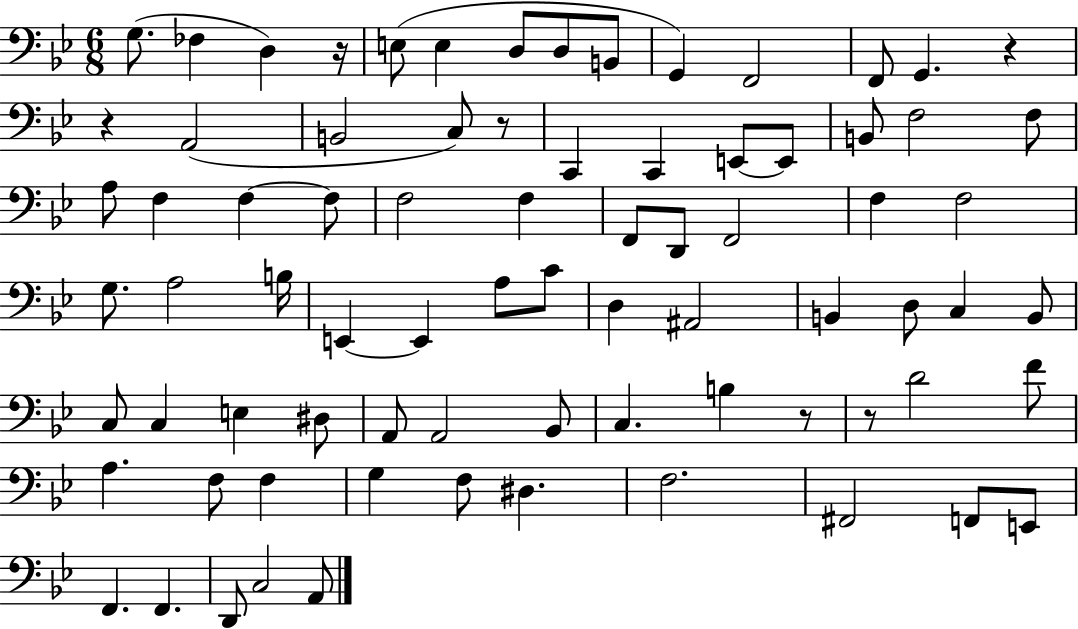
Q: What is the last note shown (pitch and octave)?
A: A2